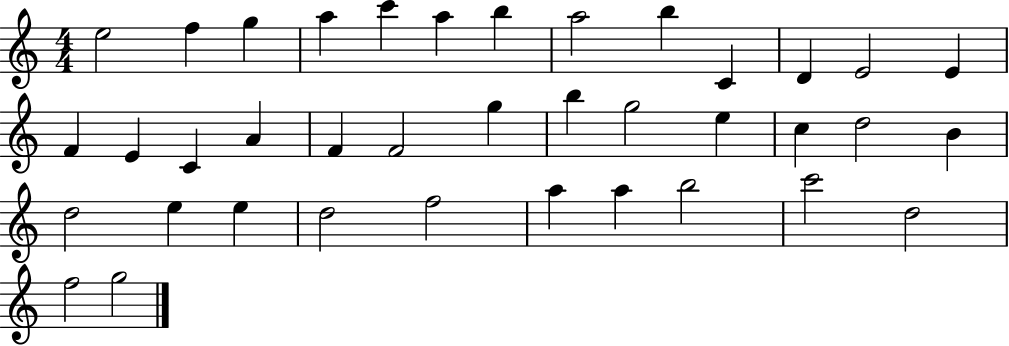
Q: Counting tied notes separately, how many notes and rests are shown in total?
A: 38